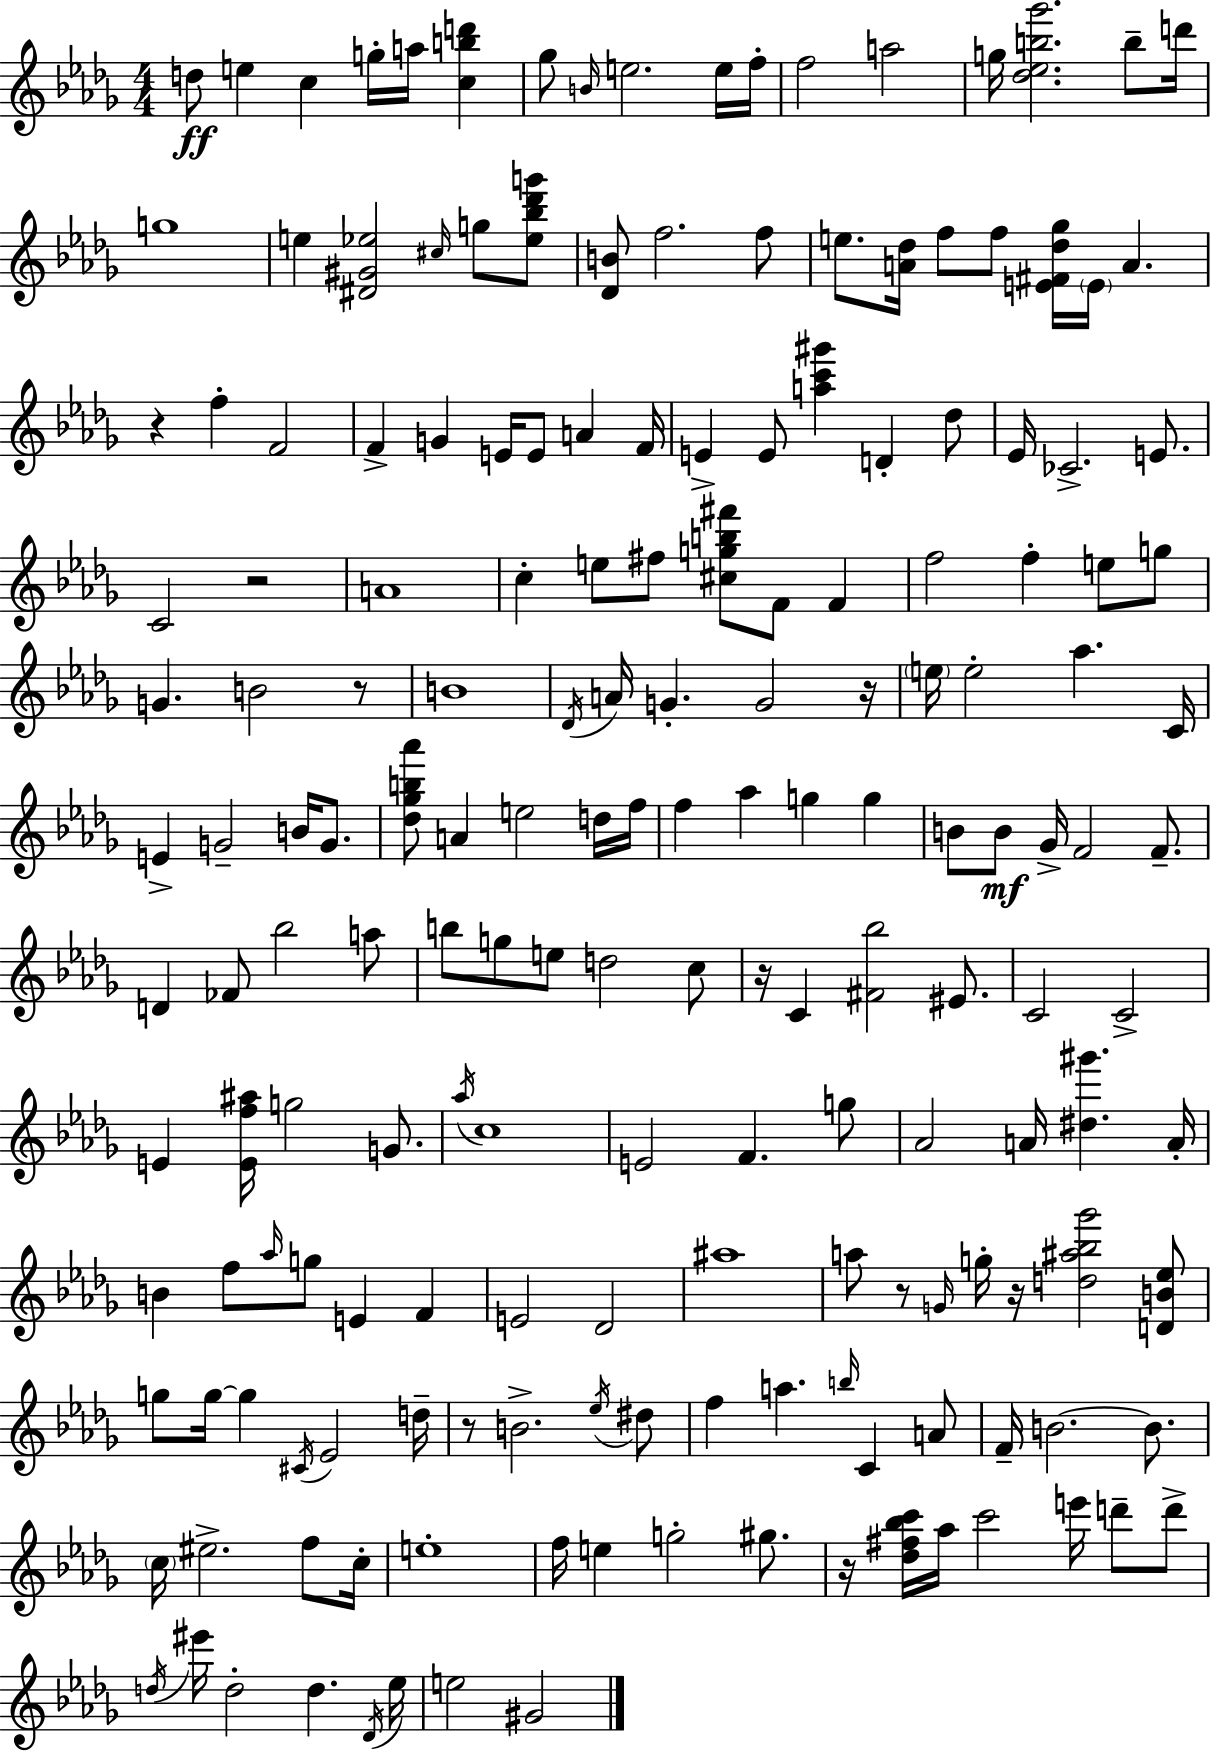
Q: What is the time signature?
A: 4/4